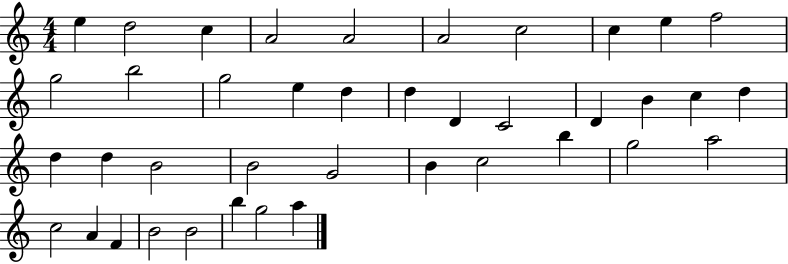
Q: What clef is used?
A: treble